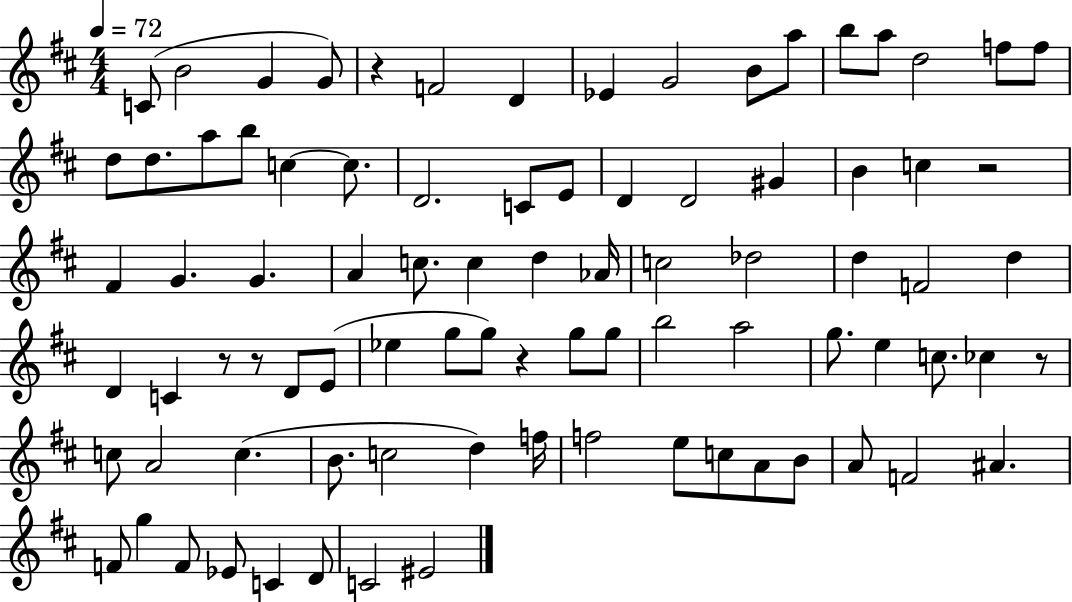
{
  \clef treble
  \numericTimeSignature
  \time 4/4
  \key d \major
  \tempo 4 = 72
  c'8( b'2 g'4 g'8) | r4 f'2 d'4 | ees'4 g'2 b'8 a''8 | b''8 a''8 d''2 f''8 f''8 | \break d''8 d''8. a''8 b''8 c''4~ c''8. | d'2. c'8 e'8 | d'4 d'2 gis'4 | b'4 c''4 r2 | \break fis'4 g'4. g'4. | a'4 c''8. c''4 d''4 aes'16 | c''2 des''2 | d''4 f'2 d''4 | \break d'4 c'4 r8 r8 d'8 e'8( | ees''4 g''8 g''8) r4 g''8 g''8 | b''2 a''2 | g''8. e''4 c''8. ces''4 r8 | \break c''8 a'2 c''4.( | b'8. c''2 d''4) f''16 | f''2 e''8 c''8 a'8 b'8 | a'8 f'2 ais'4. | \break f'8 g''4 f'8 ees'8 c'4 d'8 | c'2 eis'2 | \bar "|."
}